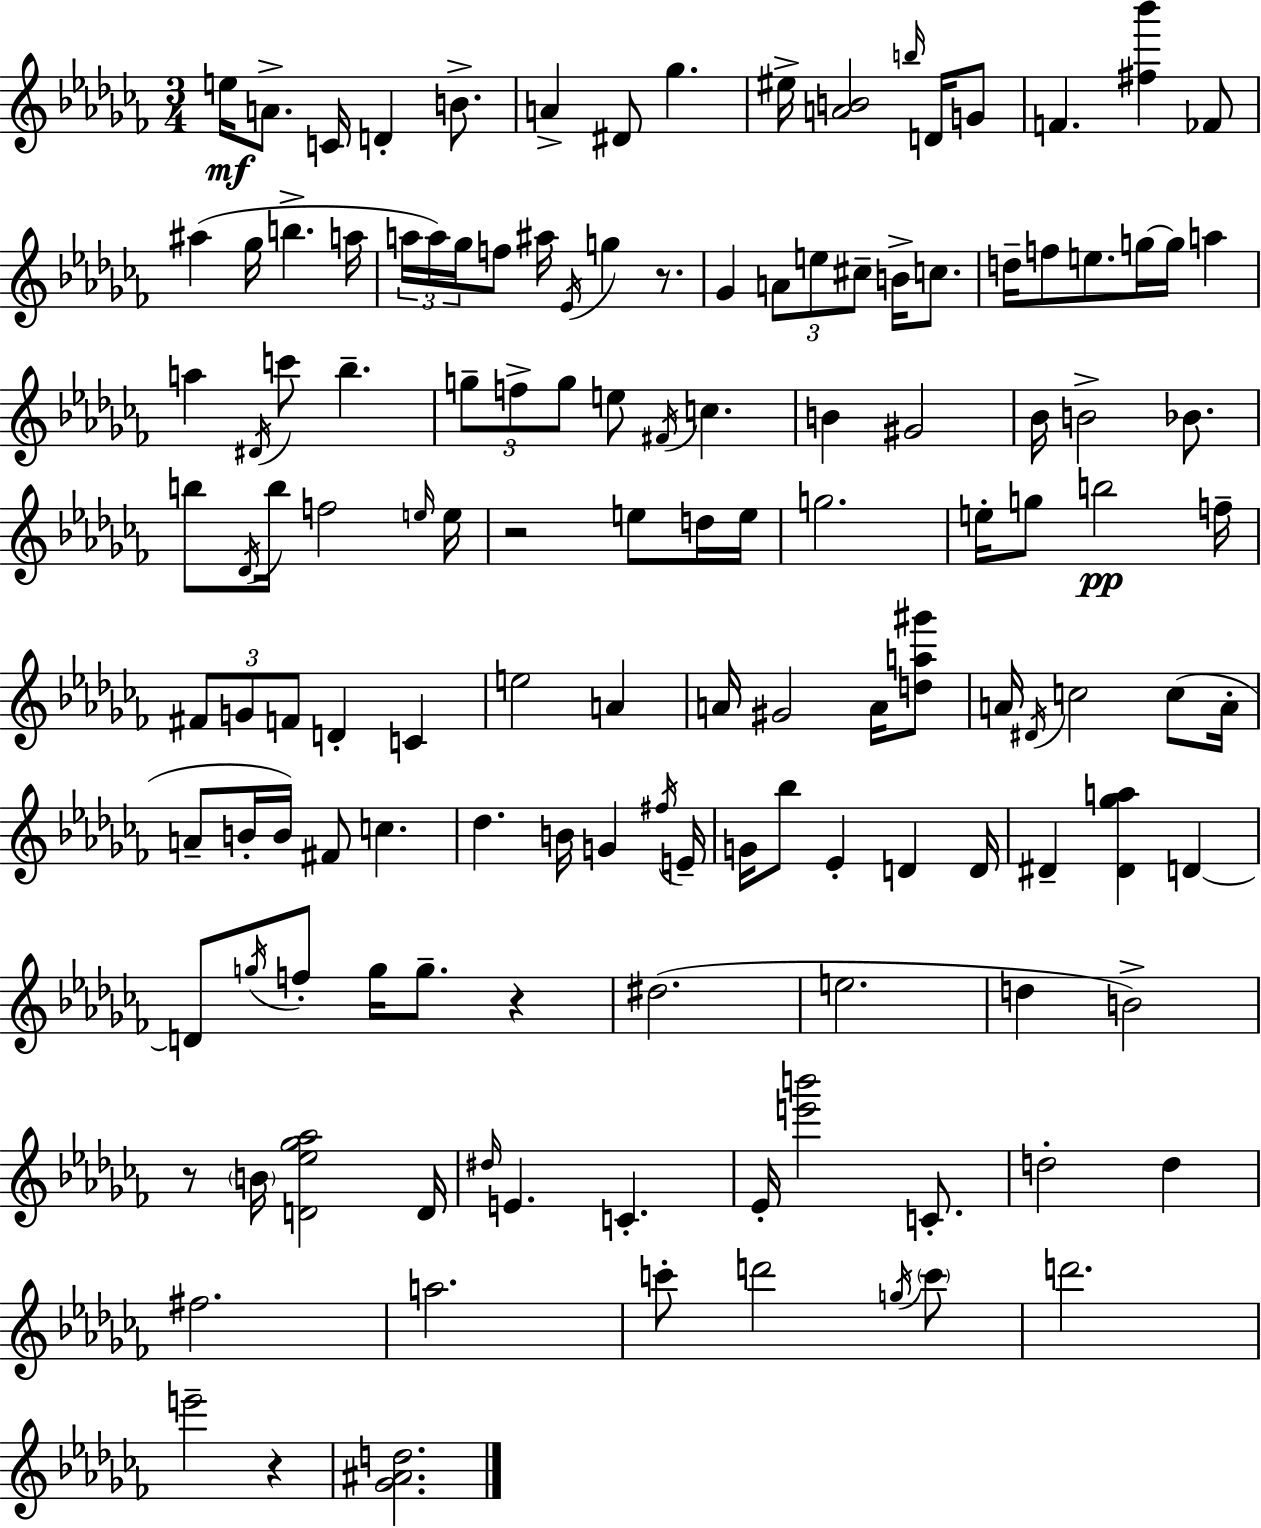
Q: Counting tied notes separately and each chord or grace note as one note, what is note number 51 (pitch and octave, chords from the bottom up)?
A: G#4